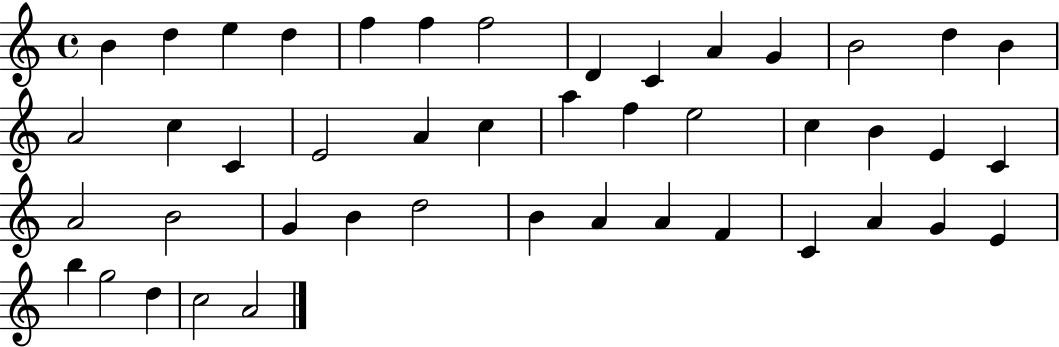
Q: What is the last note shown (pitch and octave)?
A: A4